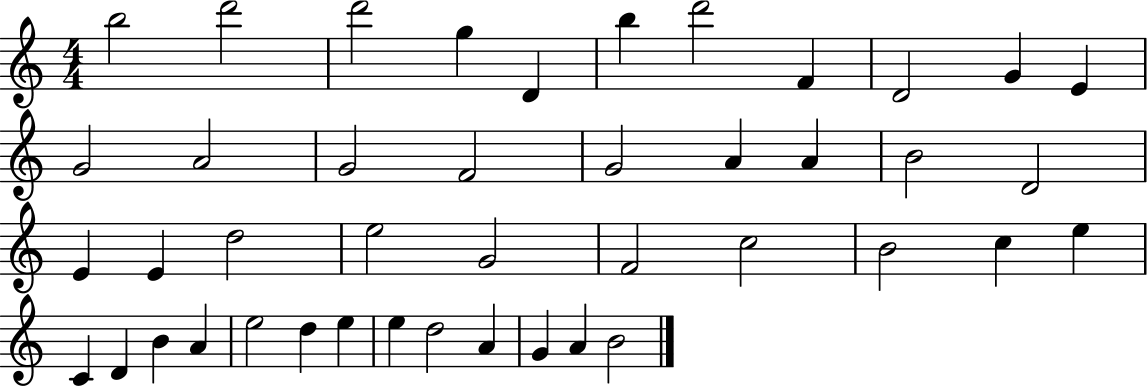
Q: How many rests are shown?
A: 0